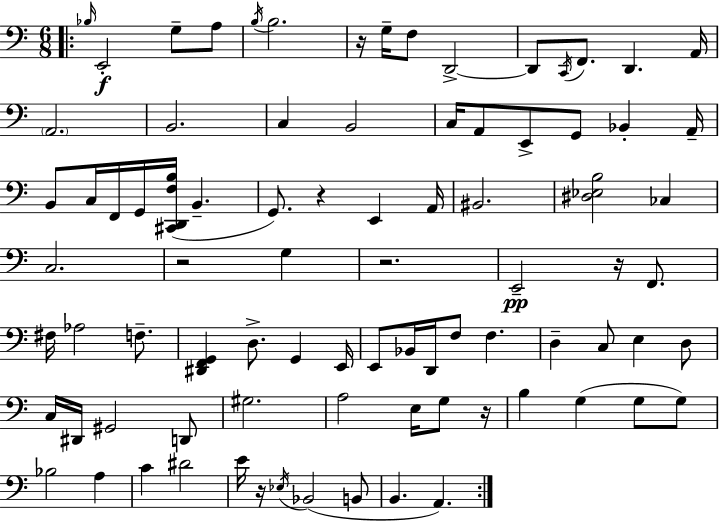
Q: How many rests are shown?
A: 7